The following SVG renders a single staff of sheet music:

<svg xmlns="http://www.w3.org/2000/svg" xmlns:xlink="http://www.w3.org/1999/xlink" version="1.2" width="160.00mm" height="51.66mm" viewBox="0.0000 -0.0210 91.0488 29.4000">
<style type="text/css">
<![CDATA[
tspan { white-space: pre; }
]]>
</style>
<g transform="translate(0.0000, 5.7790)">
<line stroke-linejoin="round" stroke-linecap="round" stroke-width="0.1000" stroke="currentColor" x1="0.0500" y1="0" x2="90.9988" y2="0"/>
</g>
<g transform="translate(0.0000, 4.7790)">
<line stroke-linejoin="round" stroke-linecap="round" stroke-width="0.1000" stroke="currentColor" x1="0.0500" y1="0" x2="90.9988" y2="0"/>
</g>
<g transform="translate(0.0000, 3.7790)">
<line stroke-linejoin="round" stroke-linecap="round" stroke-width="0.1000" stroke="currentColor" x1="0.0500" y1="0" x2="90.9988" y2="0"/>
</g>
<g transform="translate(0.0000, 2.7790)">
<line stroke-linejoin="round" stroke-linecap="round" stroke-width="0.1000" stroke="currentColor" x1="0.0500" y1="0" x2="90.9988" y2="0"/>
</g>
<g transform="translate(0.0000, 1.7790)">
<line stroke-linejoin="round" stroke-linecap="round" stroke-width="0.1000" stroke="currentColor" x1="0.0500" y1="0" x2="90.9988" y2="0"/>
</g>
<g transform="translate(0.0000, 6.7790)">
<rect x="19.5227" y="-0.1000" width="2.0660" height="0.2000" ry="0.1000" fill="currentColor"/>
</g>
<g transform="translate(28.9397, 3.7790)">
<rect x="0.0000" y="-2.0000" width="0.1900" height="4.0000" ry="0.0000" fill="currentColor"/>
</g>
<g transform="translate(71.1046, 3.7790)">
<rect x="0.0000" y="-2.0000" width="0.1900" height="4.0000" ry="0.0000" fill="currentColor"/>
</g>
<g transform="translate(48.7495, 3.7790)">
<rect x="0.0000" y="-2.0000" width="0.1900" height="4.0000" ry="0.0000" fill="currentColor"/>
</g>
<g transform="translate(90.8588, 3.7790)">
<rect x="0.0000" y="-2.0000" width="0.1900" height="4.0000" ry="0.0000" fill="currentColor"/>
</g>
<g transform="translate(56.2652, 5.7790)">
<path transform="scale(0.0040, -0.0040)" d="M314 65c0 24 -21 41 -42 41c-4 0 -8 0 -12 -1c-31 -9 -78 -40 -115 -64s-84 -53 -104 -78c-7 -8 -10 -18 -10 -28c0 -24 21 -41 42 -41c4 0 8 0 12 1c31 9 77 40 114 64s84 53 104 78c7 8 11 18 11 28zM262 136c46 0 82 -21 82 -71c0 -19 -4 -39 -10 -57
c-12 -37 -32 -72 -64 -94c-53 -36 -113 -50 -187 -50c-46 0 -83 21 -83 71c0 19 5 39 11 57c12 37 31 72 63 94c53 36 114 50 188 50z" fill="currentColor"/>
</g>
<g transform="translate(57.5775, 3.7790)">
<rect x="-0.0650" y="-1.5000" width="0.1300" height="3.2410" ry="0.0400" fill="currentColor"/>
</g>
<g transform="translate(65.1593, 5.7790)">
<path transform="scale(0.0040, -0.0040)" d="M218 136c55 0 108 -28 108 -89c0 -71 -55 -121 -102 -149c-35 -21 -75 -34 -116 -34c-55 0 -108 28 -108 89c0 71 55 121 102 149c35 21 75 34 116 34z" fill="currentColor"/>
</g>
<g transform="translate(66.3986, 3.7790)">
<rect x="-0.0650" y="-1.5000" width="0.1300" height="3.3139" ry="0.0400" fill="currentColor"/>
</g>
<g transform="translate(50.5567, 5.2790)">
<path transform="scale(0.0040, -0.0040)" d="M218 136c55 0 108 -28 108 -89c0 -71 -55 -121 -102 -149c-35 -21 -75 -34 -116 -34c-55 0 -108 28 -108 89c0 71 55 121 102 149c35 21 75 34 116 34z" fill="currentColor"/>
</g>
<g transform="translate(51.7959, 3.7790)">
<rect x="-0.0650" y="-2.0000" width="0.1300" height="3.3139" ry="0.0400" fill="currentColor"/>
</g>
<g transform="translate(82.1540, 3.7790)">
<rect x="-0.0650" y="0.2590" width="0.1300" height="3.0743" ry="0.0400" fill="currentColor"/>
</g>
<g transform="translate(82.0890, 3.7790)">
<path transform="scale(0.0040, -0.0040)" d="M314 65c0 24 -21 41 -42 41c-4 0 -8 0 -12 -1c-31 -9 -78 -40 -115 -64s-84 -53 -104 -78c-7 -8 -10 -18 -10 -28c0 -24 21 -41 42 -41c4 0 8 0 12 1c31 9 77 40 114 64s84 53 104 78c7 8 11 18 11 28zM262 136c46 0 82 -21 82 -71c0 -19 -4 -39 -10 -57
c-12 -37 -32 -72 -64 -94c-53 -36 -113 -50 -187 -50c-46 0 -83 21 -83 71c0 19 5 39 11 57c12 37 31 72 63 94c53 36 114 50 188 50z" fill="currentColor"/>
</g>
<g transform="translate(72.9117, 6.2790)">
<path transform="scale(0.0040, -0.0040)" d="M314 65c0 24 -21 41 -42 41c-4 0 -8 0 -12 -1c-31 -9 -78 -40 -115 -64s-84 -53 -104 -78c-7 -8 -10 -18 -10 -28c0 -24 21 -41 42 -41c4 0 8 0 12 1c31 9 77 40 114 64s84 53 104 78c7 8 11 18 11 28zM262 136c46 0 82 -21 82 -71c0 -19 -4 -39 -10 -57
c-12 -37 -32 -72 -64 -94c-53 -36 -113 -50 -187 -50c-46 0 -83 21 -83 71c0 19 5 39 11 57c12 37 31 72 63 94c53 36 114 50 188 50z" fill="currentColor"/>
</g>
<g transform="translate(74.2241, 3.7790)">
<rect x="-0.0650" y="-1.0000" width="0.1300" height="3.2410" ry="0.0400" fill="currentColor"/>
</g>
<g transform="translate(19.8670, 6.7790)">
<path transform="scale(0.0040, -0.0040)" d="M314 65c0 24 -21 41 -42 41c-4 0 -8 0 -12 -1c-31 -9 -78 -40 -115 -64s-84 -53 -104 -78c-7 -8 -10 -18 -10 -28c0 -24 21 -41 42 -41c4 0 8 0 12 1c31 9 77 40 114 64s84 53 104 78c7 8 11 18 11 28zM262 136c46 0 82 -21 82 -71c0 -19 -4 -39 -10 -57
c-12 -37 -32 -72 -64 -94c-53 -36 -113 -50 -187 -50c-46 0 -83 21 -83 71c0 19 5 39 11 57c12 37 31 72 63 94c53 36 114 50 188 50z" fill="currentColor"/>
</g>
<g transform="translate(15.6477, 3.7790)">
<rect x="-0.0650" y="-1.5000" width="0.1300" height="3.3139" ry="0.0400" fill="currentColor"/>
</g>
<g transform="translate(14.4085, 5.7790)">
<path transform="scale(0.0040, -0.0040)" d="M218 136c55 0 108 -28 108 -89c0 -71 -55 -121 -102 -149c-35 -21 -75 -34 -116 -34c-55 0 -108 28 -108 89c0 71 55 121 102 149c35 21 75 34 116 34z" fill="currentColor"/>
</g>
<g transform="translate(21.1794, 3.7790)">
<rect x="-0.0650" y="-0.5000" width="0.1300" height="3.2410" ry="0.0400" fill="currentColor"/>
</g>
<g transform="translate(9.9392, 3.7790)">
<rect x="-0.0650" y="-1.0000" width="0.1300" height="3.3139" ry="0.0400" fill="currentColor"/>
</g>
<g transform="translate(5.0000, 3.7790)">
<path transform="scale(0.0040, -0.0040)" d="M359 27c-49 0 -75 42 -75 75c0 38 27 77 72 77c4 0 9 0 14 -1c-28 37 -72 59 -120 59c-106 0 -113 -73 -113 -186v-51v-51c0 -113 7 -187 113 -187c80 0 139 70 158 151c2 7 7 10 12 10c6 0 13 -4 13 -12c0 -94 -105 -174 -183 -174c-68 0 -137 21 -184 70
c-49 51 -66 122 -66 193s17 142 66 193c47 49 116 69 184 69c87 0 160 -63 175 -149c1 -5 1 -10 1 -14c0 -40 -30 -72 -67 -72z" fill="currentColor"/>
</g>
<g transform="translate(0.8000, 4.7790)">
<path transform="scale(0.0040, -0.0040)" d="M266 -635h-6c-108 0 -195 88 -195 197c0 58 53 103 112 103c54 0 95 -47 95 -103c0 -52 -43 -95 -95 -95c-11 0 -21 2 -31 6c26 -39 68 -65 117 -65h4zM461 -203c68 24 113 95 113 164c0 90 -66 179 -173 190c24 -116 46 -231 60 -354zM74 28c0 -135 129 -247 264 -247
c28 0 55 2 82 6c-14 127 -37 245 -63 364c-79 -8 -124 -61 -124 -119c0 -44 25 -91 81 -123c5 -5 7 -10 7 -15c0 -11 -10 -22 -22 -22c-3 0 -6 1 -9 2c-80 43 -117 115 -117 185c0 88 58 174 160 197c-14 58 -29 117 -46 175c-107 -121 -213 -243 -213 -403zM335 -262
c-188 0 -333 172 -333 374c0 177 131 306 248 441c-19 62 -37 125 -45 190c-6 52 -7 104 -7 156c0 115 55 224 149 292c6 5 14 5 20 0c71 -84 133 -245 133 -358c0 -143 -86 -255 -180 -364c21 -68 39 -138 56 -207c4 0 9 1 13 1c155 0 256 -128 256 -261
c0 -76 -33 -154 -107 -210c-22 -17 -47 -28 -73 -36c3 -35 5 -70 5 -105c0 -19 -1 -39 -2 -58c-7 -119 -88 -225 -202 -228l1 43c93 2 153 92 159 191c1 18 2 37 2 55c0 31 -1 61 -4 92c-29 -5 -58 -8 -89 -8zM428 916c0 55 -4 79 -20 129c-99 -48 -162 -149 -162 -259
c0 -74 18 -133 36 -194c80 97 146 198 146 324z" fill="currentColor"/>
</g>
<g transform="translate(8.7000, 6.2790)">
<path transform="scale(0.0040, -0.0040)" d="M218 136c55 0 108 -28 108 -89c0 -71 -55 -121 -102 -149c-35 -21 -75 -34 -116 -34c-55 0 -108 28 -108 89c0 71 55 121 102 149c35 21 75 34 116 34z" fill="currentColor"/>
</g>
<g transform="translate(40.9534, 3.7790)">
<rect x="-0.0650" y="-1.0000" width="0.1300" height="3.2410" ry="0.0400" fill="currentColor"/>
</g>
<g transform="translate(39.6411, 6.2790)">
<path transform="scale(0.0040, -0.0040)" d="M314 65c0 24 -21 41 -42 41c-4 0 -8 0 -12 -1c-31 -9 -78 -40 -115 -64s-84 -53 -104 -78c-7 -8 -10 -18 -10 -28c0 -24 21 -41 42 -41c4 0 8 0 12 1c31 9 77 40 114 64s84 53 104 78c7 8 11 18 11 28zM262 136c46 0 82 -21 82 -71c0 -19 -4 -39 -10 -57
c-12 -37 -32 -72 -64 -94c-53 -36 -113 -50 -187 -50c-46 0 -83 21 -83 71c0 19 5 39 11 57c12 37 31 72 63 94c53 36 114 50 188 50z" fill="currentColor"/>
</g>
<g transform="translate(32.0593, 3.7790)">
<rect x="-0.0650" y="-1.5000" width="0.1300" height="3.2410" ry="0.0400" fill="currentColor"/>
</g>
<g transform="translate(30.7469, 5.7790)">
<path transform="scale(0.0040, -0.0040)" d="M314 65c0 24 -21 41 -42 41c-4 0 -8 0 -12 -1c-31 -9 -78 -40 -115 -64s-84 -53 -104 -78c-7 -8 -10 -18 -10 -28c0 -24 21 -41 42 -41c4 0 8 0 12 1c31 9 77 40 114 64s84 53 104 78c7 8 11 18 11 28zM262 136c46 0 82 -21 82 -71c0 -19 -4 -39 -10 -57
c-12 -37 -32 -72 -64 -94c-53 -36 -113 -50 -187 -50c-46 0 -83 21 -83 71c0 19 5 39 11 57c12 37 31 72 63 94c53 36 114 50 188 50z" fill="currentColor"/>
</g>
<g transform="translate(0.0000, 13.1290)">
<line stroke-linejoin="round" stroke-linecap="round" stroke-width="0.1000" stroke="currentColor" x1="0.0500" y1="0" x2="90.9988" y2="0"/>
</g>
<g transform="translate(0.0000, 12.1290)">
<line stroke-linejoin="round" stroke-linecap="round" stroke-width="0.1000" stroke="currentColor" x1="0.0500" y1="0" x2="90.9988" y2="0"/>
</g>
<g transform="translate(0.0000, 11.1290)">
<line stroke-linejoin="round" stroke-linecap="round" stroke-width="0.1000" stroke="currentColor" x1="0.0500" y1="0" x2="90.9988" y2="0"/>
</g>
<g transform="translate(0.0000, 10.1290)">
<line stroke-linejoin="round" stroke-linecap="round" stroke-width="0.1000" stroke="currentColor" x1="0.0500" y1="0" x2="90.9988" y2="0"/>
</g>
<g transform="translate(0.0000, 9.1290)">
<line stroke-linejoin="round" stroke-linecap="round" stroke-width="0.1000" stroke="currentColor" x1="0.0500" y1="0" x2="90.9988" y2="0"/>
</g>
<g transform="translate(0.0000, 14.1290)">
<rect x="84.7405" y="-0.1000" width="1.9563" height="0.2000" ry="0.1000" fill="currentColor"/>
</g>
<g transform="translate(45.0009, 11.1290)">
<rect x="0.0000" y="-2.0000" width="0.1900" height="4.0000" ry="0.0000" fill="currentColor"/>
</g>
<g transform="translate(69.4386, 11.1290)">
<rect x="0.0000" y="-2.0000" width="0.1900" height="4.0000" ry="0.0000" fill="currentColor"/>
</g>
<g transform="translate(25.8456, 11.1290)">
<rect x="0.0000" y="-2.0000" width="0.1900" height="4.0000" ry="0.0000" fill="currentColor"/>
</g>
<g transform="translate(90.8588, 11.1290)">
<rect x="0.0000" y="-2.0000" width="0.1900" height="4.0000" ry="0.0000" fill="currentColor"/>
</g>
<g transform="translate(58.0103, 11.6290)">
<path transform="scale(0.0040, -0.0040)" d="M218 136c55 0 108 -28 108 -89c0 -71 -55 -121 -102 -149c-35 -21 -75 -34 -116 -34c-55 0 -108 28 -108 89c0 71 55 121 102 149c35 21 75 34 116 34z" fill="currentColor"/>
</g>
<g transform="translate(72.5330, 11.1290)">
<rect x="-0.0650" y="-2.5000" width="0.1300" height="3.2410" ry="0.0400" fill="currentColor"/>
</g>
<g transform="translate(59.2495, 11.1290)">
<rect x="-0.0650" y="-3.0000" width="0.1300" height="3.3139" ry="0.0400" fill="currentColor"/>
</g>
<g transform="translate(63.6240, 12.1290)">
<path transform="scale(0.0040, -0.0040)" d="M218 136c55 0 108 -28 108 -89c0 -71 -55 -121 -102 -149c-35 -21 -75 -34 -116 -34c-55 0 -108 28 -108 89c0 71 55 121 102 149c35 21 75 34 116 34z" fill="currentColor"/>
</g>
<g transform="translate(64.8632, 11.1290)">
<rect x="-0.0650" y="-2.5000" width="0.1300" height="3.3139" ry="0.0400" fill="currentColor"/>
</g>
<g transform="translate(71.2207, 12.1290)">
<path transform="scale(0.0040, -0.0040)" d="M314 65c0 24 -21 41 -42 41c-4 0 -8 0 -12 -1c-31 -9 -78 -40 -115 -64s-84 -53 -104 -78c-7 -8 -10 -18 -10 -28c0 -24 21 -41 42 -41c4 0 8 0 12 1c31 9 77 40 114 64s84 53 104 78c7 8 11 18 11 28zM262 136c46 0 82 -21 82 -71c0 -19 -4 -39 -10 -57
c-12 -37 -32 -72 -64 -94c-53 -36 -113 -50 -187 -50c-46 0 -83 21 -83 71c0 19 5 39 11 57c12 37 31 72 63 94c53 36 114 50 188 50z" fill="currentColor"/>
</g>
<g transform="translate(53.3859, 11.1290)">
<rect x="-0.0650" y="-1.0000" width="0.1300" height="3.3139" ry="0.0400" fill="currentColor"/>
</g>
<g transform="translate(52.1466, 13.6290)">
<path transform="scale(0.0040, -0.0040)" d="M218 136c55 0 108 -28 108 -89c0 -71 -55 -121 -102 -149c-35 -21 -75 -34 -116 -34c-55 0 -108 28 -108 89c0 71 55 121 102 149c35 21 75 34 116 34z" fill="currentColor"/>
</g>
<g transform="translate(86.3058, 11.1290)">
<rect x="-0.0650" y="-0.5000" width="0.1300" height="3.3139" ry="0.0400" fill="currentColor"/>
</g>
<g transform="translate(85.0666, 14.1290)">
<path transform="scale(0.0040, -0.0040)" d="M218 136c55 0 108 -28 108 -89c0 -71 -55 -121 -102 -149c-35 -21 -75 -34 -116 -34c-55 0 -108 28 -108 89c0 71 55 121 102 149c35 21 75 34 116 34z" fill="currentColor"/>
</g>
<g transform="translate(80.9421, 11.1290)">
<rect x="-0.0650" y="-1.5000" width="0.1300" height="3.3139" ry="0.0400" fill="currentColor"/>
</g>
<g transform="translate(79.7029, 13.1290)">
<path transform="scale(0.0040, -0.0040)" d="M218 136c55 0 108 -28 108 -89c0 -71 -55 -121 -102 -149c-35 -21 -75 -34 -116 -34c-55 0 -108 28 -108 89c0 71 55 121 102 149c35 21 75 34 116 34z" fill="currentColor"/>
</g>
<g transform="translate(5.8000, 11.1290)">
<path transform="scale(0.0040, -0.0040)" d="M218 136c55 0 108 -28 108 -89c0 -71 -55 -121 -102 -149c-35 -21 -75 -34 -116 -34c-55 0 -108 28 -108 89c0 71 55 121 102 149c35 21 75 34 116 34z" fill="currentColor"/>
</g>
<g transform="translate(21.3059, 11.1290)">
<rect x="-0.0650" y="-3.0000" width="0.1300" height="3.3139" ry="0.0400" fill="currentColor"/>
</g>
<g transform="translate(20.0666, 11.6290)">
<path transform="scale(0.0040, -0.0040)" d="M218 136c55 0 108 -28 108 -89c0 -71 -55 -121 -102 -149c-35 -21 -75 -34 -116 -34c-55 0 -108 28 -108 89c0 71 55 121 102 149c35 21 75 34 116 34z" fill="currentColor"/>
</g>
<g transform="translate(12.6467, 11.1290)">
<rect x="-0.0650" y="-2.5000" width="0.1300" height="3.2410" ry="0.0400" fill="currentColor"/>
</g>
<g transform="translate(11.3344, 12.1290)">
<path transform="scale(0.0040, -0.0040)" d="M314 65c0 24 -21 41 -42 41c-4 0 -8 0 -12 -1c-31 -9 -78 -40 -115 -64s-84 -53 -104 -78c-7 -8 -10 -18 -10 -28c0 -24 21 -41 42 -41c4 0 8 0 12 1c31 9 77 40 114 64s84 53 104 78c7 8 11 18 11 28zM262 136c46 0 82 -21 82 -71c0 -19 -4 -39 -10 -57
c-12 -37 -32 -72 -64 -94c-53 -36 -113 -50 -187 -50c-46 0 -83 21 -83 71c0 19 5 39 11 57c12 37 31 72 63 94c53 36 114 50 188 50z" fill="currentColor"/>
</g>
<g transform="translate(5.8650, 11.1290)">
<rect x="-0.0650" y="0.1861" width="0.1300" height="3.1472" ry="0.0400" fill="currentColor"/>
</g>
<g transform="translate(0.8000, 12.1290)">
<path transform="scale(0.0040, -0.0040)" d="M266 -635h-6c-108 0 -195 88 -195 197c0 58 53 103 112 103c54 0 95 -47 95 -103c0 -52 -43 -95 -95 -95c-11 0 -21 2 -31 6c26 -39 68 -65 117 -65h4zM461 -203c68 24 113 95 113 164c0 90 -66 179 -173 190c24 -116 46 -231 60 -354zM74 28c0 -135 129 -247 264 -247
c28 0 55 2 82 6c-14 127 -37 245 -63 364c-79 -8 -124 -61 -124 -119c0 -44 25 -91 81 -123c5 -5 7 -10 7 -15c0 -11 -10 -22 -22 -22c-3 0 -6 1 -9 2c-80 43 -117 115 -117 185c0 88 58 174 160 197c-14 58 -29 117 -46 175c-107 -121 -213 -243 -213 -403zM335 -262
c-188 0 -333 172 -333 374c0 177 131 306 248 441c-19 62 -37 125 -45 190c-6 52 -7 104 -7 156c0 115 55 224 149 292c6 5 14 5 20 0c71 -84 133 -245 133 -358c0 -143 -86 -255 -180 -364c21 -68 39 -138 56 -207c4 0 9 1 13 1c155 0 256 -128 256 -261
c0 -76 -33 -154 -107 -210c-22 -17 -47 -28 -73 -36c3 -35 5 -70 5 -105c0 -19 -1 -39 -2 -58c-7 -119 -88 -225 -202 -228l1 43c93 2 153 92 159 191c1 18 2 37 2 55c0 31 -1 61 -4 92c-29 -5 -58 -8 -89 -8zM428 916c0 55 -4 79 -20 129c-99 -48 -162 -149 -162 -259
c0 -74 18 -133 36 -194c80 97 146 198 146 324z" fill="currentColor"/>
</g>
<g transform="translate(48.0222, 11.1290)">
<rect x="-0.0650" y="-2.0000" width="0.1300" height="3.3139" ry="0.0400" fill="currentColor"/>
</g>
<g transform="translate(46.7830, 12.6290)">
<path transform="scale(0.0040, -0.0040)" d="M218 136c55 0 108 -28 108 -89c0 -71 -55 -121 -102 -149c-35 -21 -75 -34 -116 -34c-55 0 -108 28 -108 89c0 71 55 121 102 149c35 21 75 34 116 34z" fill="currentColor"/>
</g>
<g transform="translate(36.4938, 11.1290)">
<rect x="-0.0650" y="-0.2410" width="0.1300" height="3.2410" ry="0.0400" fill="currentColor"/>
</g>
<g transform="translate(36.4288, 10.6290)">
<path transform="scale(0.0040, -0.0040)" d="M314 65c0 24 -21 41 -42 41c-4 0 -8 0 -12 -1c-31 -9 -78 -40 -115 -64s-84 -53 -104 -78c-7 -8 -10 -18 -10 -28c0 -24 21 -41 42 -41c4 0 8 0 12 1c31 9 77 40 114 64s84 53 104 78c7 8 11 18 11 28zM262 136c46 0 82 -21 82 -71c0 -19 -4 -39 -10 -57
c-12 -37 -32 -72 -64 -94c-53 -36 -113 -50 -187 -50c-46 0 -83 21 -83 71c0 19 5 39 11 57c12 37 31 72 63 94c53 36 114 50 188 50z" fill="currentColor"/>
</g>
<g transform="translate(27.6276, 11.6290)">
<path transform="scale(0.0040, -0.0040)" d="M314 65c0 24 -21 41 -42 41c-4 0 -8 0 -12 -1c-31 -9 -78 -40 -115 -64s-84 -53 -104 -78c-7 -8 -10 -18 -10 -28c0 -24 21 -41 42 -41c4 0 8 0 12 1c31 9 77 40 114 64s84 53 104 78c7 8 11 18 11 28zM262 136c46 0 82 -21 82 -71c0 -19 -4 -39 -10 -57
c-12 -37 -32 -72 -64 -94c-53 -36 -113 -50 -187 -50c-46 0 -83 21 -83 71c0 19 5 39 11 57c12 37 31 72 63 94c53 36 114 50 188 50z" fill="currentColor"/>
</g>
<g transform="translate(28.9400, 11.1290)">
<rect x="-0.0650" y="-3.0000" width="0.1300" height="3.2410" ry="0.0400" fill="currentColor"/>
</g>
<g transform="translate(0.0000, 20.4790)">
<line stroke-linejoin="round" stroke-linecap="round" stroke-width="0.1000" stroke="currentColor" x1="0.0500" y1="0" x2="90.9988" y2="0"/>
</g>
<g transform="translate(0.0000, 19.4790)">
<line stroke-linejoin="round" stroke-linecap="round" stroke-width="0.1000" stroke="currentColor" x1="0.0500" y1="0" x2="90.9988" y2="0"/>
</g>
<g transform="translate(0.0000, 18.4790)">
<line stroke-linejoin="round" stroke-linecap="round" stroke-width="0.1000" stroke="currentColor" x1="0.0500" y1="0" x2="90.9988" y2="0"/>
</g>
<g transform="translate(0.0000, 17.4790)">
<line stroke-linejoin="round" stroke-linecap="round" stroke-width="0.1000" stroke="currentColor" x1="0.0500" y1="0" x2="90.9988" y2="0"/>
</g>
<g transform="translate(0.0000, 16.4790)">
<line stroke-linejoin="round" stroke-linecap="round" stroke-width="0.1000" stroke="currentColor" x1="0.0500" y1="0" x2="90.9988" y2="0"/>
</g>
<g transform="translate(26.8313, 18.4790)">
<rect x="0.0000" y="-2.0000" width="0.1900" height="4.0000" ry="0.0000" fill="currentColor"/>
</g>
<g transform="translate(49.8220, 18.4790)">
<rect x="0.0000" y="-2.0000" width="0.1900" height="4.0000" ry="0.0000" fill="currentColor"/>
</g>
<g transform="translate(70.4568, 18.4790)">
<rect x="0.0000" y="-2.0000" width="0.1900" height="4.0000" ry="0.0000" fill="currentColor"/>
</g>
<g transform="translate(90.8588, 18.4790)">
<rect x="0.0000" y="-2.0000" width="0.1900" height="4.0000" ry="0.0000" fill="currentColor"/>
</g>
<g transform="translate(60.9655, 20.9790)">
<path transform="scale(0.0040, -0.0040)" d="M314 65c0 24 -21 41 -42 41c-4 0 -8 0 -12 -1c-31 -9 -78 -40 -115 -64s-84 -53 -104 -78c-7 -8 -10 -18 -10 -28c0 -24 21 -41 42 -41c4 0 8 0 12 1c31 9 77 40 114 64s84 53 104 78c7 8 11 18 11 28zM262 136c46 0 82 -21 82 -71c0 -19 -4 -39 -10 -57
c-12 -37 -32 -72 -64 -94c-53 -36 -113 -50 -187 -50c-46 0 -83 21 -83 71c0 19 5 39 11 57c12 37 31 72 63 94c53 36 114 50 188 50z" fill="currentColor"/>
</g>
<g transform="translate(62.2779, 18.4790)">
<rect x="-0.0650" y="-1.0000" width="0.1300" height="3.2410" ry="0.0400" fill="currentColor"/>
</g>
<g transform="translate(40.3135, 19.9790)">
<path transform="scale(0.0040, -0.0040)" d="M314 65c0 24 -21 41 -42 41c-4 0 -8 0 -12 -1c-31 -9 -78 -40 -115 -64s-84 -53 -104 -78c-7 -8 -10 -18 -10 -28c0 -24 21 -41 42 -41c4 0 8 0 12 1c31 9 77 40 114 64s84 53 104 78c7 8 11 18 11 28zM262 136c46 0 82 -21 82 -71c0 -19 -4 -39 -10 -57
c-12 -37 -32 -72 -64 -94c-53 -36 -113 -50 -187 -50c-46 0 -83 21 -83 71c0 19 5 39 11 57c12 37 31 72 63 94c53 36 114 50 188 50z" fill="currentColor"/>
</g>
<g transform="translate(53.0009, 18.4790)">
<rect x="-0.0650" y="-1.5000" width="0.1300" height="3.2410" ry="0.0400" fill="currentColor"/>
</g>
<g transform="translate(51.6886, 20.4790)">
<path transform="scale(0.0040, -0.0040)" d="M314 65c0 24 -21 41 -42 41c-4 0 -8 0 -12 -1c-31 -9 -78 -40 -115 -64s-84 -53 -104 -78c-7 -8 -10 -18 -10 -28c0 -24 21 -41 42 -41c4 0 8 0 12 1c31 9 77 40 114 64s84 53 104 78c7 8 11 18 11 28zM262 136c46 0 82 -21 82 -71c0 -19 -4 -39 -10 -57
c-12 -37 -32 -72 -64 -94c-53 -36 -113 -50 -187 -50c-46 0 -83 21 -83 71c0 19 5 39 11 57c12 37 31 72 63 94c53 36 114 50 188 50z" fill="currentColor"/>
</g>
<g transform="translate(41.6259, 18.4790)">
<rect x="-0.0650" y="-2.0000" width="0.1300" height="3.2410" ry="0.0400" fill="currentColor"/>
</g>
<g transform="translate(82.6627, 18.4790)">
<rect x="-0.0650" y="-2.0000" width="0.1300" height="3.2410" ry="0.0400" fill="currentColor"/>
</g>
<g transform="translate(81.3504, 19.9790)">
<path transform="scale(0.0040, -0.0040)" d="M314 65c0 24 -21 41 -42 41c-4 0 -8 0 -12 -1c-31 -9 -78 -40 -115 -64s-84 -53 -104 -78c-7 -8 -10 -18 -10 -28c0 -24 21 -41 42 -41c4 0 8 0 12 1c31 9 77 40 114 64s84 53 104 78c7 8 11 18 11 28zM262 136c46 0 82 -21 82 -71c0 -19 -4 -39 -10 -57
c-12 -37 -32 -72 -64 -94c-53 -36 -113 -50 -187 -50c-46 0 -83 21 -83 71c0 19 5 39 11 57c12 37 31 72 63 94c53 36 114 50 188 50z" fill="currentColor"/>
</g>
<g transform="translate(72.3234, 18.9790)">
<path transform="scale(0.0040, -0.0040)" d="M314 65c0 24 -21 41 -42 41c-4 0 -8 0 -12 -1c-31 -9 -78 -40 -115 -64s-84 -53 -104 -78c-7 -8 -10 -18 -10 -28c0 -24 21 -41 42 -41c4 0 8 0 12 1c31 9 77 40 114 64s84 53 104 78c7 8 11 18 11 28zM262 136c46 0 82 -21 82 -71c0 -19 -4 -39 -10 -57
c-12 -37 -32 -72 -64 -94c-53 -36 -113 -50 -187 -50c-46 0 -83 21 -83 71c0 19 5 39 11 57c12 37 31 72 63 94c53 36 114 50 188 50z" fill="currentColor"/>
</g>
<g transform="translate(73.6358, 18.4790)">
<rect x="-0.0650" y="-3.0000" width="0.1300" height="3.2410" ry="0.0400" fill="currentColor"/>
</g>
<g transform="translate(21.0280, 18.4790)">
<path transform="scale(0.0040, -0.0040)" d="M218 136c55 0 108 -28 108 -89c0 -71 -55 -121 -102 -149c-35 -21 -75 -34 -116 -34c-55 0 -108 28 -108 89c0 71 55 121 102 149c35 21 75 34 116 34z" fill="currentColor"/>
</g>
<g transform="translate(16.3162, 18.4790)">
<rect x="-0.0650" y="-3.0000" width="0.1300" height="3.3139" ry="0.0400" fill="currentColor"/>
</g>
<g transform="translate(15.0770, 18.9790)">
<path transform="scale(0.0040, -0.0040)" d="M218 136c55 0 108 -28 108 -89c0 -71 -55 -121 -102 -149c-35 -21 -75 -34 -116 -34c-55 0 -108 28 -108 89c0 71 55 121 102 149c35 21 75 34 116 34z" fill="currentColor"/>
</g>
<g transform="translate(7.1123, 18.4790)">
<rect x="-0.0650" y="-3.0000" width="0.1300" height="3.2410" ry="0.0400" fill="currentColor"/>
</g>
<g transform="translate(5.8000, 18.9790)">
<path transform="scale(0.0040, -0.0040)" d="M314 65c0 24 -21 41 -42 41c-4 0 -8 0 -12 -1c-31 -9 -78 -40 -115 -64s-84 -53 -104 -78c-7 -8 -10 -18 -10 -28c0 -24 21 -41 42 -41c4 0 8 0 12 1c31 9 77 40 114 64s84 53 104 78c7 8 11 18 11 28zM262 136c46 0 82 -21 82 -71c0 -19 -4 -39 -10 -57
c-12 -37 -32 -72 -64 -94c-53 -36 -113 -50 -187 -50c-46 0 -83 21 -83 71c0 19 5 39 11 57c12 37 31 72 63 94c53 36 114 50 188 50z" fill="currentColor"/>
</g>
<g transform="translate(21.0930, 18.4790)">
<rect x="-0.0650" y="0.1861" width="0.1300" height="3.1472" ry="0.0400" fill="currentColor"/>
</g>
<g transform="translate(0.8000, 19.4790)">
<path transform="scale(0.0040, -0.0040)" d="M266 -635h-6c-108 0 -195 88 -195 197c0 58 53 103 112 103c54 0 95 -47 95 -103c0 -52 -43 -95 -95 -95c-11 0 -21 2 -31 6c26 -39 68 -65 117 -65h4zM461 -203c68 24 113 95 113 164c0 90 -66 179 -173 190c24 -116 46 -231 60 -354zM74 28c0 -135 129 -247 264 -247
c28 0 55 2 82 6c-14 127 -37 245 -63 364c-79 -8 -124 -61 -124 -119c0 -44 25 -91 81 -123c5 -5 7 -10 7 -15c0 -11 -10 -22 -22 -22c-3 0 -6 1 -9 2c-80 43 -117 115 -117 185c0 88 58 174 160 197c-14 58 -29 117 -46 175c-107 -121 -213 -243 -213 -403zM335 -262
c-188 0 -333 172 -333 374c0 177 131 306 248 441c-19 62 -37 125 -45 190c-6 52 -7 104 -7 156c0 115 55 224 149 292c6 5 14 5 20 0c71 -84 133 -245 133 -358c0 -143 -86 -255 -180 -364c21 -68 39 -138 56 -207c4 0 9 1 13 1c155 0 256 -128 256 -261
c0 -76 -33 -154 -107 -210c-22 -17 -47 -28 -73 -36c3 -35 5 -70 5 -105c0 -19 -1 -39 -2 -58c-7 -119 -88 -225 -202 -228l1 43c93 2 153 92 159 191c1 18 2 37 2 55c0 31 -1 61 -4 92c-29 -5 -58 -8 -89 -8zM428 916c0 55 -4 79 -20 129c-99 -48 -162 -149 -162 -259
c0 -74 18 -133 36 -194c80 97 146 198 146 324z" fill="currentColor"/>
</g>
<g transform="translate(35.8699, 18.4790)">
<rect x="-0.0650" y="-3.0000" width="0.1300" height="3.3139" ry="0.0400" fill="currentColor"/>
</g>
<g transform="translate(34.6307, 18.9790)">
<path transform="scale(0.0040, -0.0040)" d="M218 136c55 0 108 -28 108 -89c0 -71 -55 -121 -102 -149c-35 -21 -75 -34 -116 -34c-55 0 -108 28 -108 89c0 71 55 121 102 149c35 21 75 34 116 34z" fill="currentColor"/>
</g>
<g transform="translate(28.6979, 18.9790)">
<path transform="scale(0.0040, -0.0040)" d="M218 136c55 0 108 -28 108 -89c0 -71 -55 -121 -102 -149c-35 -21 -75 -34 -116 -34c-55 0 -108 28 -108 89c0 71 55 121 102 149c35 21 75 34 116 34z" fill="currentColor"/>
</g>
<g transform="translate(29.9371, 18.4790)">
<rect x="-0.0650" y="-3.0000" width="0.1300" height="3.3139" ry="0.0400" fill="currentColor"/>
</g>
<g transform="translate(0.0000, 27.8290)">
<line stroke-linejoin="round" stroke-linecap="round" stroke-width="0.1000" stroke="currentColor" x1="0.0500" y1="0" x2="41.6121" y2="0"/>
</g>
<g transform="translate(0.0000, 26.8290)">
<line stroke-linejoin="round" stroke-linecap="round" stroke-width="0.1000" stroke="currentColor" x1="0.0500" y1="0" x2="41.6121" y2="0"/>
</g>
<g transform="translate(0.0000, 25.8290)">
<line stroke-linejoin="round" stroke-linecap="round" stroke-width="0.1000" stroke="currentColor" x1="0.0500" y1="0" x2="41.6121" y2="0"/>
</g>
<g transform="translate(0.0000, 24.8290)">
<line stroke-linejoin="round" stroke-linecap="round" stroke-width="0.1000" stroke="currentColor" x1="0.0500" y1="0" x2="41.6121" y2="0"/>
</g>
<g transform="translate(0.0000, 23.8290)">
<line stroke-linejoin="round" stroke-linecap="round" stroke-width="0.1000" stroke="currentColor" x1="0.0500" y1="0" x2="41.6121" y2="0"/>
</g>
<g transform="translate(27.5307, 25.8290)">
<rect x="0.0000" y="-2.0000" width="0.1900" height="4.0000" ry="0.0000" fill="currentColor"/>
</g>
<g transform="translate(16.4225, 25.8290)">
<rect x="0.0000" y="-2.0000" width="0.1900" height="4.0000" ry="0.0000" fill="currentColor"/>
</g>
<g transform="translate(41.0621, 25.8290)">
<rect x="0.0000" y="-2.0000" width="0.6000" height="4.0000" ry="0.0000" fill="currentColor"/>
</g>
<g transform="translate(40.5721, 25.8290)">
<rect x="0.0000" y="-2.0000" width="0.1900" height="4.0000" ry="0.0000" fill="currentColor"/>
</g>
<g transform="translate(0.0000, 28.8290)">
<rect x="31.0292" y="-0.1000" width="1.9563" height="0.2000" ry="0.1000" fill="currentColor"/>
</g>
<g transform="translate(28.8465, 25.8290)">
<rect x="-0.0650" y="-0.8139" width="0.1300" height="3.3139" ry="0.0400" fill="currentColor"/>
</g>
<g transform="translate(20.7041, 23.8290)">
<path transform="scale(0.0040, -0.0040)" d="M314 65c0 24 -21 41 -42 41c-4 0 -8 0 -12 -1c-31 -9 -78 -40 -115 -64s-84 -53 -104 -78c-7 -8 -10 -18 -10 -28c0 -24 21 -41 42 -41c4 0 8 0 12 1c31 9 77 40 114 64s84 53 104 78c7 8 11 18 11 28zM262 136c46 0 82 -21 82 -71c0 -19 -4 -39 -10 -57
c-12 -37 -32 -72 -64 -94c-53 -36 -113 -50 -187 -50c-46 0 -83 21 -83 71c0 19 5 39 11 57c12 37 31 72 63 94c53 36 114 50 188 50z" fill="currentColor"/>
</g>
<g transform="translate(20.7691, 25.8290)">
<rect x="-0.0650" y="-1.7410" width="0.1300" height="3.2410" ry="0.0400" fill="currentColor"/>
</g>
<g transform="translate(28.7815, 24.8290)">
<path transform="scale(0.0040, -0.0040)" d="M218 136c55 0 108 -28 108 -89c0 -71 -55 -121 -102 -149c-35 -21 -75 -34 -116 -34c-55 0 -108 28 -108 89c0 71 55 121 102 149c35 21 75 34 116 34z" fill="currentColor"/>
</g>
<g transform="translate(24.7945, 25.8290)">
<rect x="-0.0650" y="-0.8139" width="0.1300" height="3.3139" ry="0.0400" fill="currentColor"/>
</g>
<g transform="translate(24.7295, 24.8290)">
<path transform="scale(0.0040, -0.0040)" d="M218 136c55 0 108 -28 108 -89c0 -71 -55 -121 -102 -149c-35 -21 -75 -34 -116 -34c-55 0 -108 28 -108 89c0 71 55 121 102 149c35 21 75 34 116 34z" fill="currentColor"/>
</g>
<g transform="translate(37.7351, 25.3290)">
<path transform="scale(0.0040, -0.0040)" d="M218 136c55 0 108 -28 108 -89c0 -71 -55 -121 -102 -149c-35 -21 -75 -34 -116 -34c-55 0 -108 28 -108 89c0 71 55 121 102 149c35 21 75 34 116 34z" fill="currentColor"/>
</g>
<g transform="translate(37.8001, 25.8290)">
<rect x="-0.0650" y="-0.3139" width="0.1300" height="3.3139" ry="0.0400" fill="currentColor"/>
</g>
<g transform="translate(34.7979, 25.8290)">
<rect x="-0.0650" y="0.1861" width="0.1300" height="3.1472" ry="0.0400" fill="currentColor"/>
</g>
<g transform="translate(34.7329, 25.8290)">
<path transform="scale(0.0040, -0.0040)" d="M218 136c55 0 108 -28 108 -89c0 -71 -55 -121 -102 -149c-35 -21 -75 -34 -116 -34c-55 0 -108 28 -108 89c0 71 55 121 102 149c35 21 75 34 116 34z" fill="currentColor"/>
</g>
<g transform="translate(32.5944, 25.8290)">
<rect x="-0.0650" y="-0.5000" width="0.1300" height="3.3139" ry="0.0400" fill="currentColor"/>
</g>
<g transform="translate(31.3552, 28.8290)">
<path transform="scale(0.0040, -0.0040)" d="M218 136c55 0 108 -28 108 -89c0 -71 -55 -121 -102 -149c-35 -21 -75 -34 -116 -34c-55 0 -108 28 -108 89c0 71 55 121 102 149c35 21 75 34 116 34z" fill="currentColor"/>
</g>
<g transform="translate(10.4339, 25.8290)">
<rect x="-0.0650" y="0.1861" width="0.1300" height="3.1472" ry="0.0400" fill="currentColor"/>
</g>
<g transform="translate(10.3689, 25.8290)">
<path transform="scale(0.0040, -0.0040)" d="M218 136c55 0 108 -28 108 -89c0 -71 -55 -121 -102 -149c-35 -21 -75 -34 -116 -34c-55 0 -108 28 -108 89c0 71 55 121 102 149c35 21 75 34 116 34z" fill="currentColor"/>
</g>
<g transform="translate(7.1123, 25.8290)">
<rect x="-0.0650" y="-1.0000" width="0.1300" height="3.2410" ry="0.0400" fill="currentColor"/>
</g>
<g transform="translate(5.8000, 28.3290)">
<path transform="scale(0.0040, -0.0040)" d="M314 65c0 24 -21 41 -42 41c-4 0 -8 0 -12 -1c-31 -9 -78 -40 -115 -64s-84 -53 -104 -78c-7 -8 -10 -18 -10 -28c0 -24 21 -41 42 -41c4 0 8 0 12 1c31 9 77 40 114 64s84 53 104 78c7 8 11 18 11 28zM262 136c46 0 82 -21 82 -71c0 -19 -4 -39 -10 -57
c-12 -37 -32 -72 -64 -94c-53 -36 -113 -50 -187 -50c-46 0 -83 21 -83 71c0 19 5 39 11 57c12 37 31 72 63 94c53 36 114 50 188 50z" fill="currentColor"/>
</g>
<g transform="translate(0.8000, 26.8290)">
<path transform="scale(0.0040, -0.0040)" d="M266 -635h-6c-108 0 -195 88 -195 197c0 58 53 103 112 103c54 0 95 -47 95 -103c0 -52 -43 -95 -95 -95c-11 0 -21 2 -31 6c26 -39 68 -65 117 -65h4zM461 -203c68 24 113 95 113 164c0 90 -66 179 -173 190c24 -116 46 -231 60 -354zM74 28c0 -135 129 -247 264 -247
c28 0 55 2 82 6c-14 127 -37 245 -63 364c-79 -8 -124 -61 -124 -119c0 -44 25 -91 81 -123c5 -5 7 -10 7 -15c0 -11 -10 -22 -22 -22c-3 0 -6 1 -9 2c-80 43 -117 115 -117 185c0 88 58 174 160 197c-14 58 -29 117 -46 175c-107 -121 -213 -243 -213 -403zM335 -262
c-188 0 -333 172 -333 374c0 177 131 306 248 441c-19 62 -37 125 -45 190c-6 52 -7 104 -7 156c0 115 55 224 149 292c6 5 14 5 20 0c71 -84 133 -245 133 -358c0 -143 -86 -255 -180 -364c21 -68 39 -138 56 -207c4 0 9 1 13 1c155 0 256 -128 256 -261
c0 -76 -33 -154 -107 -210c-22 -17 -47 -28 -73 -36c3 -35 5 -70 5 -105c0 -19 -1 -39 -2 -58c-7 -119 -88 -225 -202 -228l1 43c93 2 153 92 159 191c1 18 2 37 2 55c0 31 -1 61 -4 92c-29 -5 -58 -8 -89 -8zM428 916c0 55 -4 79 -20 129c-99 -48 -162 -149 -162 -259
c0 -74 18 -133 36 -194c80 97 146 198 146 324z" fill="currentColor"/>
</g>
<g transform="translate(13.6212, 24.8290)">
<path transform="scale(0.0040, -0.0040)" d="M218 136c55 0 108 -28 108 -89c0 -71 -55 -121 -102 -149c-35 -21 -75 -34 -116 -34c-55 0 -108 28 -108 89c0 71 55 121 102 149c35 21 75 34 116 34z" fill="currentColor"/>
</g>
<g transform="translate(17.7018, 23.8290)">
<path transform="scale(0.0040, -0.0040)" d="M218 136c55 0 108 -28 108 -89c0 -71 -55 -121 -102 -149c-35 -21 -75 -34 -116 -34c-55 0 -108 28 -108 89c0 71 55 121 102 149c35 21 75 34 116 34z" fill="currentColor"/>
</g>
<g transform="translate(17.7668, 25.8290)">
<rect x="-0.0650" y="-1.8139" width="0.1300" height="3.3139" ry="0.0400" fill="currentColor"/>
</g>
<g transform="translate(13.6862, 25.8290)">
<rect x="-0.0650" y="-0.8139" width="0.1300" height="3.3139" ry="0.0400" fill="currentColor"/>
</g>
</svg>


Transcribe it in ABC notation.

X:1
T:
M:C
L:1/8
K:C
D2 E2 C4 | E4 D4 | F2 E4 E2 | D4 B4 |
B2 G4 A2 | A4 c4 | F2 D2 A2 G2 | G4 E2 C2 |
A4 A2 B2 | A2 A2 F4 | E4 D4 | A4 F4 |
D4 B2 d2 | f2 f4 d2 | d2 C2 B2 c2 |]